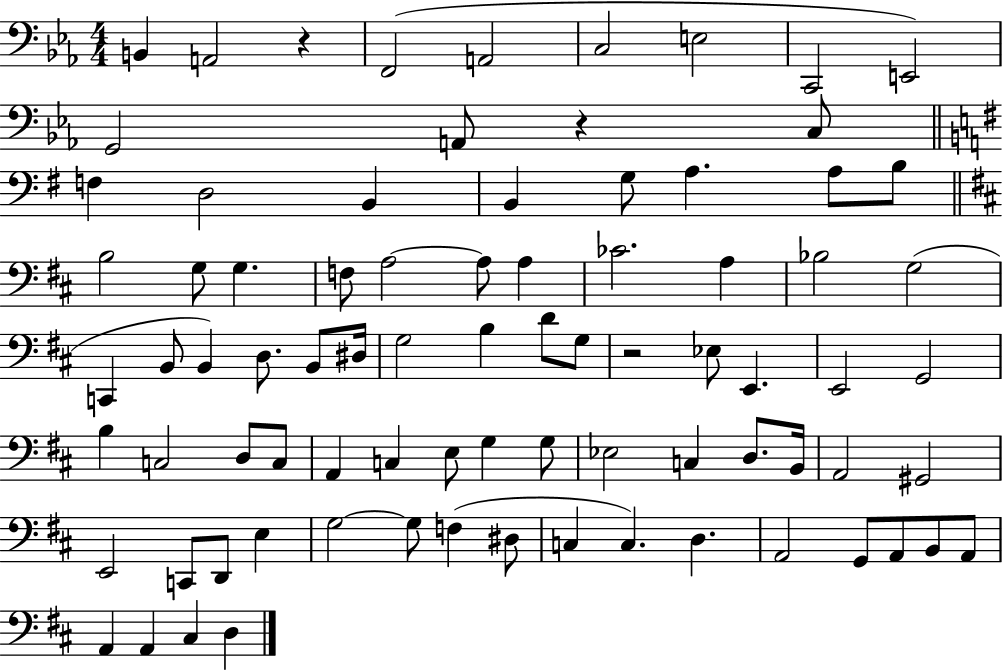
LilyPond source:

{
  \clef bass
  \numericTimeSignature
  \time 4/4
  \key ees \major
  b,4 a,2 r4 | f,2( a,2 | c2 e2 | c,2 e,2) | \break g,2 a,8 r4 c8 | \bar "||" \break \key g \major f4 d2 b,4 | b,4 g8 a4. a8 b8 | \bar "||" \break \key d \major b2 g8 g4. | f8 a2~ a8 a4 | ces'2. a4 | bes2 g2( | \break c,4 b,8 b,4) d8. b,8 dis16 | g2 b4 d'8 g8 | r2 ees8 e,4. | e,2 g,2 | \break b4 c2 d8 c8 | a,4 c4 e8 g4 g8 | ees2 c4 d8. b,16 | a,2 gis,2 | \break e,2 c,8 d,8 e4 | g2~ g8 f4( dis8 | c4 c4.) d4. | a,2 g,8 a,8 b,8 a,8 | \break a,4 a,4 cis4 d4 | \bar "|."
}